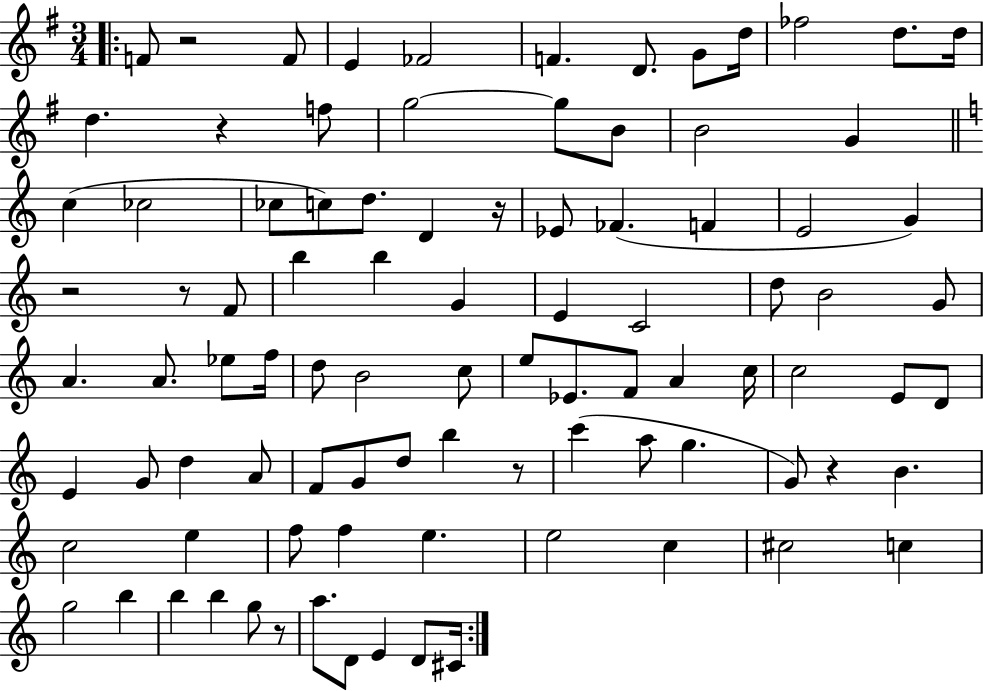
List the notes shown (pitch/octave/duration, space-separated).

F4/e R/h F4/e E4/q Fb4/h F4/q. D4/e. G4/e D5/s Fb5/h D5/e. D5/s D5/q. R/q F5/e G5/h G5/e B4/e B4/h G4/q C5/q Cb5/h Cb5/e C5/e D5/e. D4/q R/s Eb4/e Fb4/q. F4/q E4/h G4/q R/h R/e F4/e B5/q B5/q G4/q E4/q C4/h D5/e B4/h G4/e A4/q. A4/e. Eb5/e F5/s D5/e B4/h C5/e E5/e Eb4/e. F4/e A4/q C5/s C5/h E4/e D4/e E4/q G4/e D5/q A4/e F4/e G4/e D5/e B5/q R/e C6/q A5/e G5/q. G4/e R/q B4/q. C5/h E5/q F5/e F5/q E5/q. E5/h C5/q C#5/h C5/q G5/h B5/q B5/q B5/q G5/e R/e A5/e. D4/e E4/q D4/e C#4/s